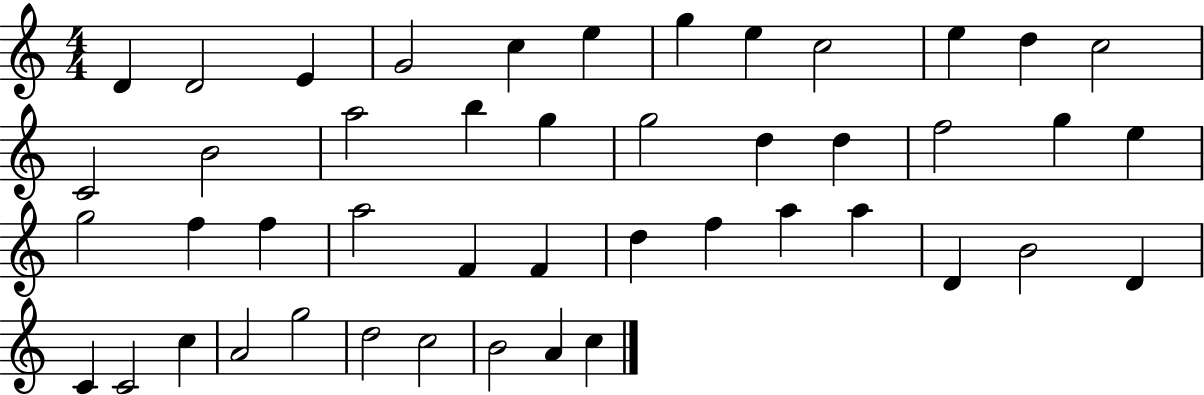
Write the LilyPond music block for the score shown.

{
  \clef treble
  \numericTimeSignature
  \time 4/4
  \key c \major
  d'4 d'2 e'4 | g'2 c''4 e''4 | g''4 e''4 c''2 | e''4 d''4 c''2 | \break c'2 b'2 | a''2 b''4 g''4 | g''2 d''4 d''4 | f''2 g''4 e''4 | \break g''2 f''4 f''4 | a''2 f'4 f'4 | d''4 f''4 a''4 a''4 | d'4 b'2 d'4 | \break c'4 c'2 c''4 | a'2 g''2 | d''2 c''2 | b'2 a'4 c''4 | \break \bar "|."
}